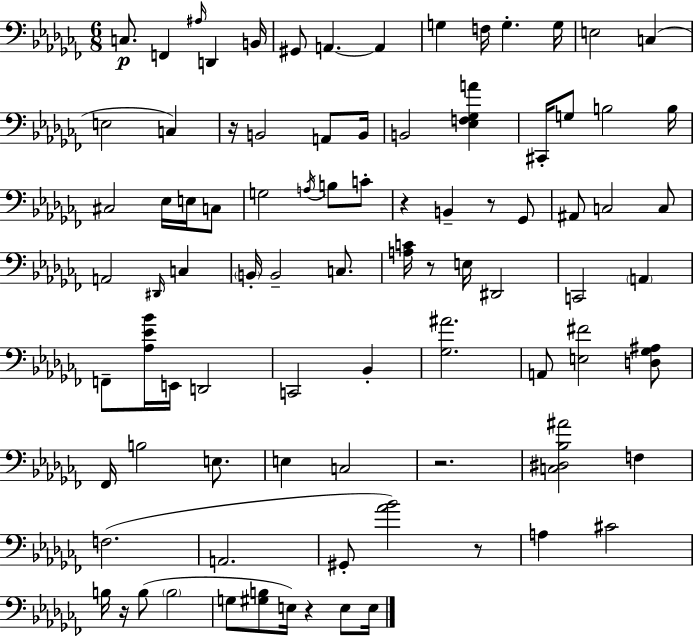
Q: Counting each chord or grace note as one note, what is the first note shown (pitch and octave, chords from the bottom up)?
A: C3